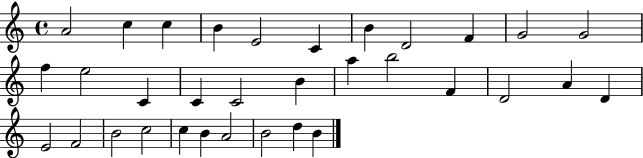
A4/h C5/q C5/q B4/q E4/h C4/q B4/q D4/h F4/q G4/h G4/h F5/q E5/h C4/q C4/q C4/h B4/q A5/q B5/h F4/q D4/h A4/q D4/q E4/h F4/h B4/h C5/h C5/q B4/q A4/h B4/h D5/q B4/q